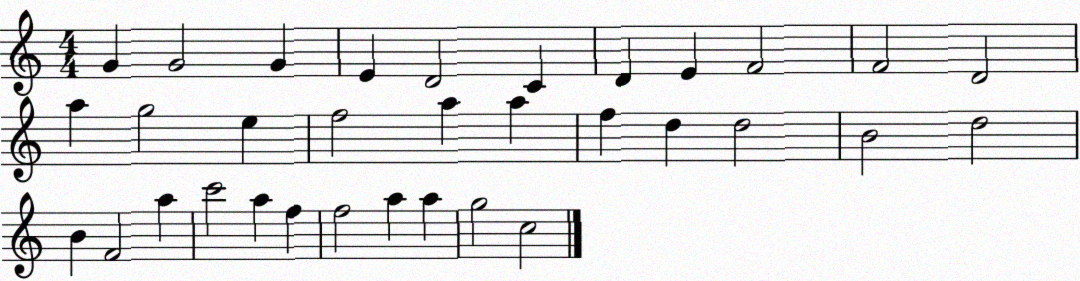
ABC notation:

X:1
T:
M:4/4
L:1/8
K:C
G2 G4 G2 | E2 D4 C2 | D2 E2 F4 | F4 D4 |
a2 g4 e2 | f4 a2 a2 | f2 d2 d4 | B4 d4 |
B2 F4 a2 | c'4 a2 f2 | f4 a2 a2 | g4 c4 |]